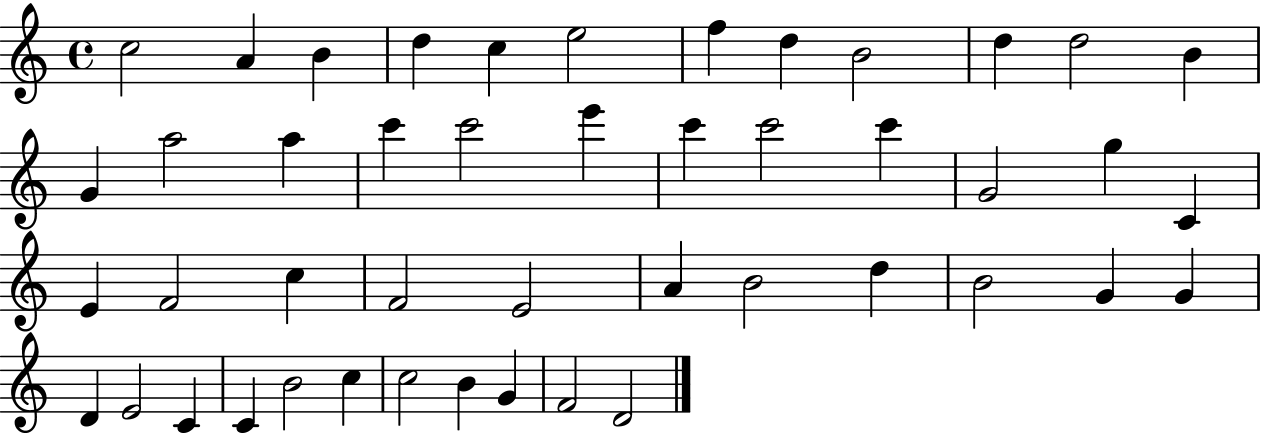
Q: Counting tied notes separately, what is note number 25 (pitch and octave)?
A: E4